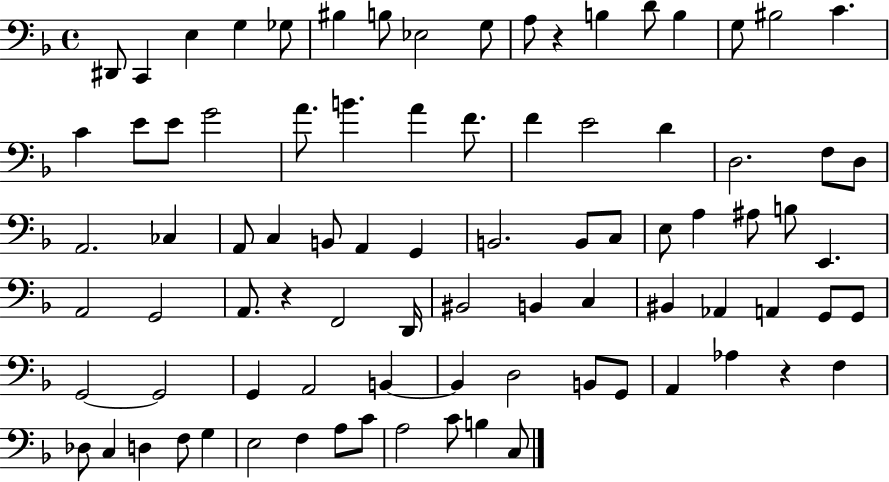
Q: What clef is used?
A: bass